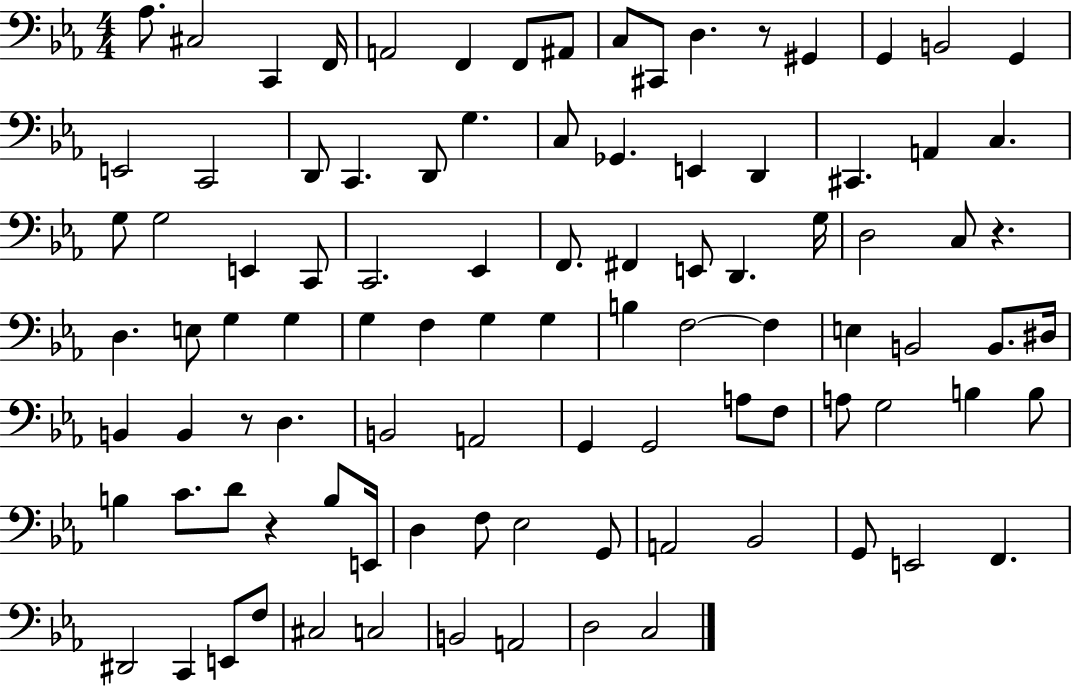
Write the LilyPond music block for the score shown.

{
  \clef bass
  \numericTimeSignature
  \time 4/4
  \key ees \major
  aes8. cis2 c,4 f,16 | a,2 f,4 f,8 ais,8 | c8 cis,8 d4. r8 gis,4 | g,4 b,2 g,4 | \break e,2 c,2 | d,8 c,4. d,8 g4. | c8 ges,4. e,4 d,4 | cis,4. a,4 c4. | \break g8 g2 e,4 c,8 | c,2. ees,4 | f,8. fis,4 e,8 d,4. g16 | d2 c8 r4. | \break d4. e8 g4 g4 | g4 f4 g4 g4 | b4 f2~ f4 | e4 b,2 b,8. dis16 | \break b,4 b,4 r8 d4. | b,2 a,2 | g,4 g,2 a8 f8 | a8 g2 b4 b8 | \break b4 c'8. d'8 r4 b8 e,16 | d4 f8 ees2 g,8 | a,2 bes,2 | g,8 e,2 f,4. | \break dis,2 c,4 e,8 f8 | cis2 c2 | b,2 a,2 | d2 c2 | \break \bar "|."
}